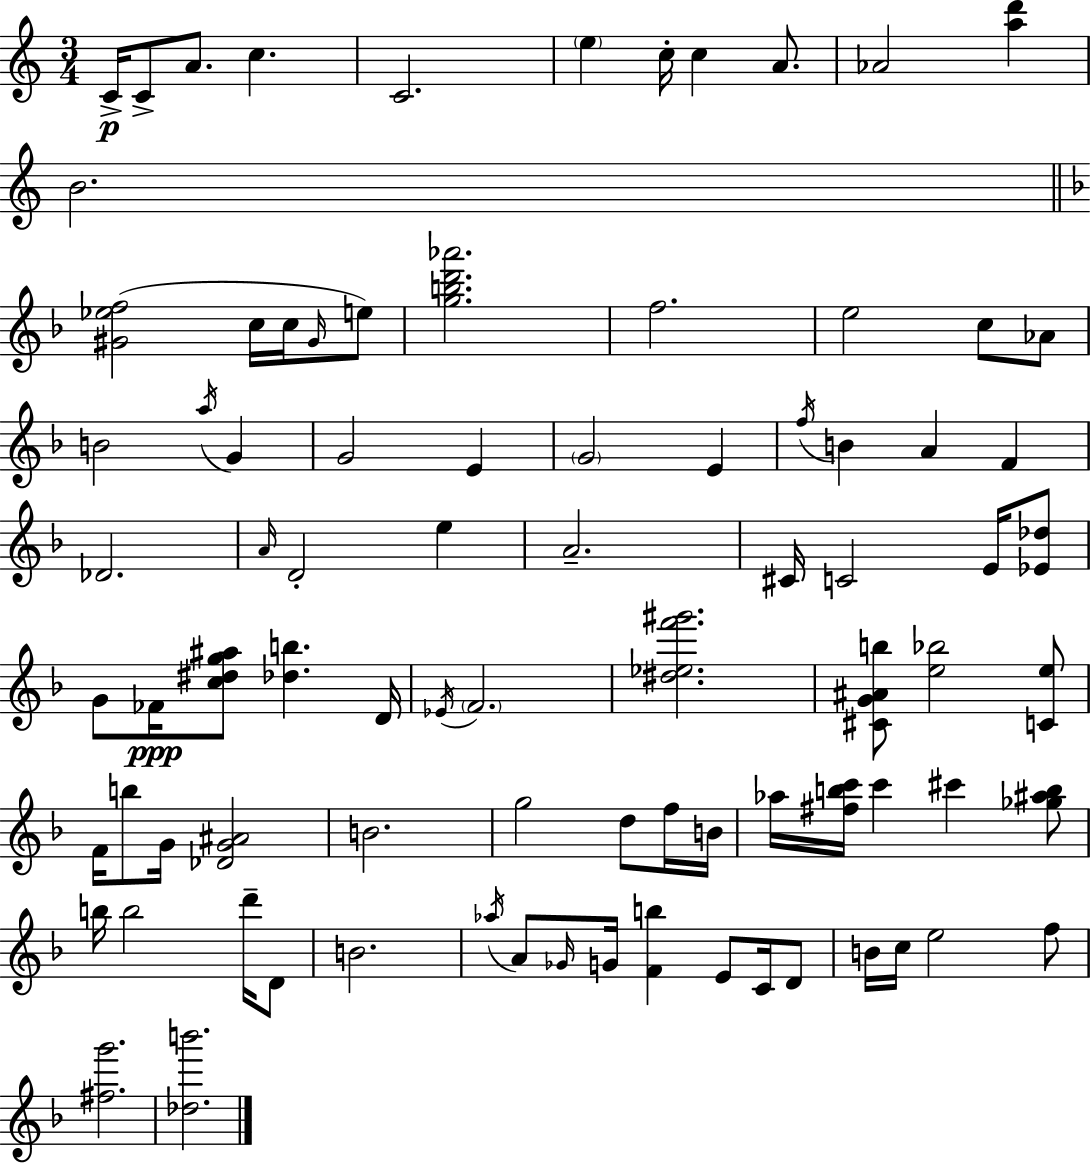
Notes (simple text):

C4/s C4/e A4/e. C5/q. C4/h. E5/q C5/s C5/q A4/e. Ab4/h [A5,D6]/q B4/h. [G#4,Eb5,F5]/h C5/s C5/s {G#4/s} E5/e [G5,B5,D6,Ab6]/h. F5/h. E5/h C5/e Ab4/e B4/h {A5/s} G4/q G4/h E4/q G4/h E4/q {F5/s} B4/q A4/q F4/q Db4/h. {A4/s} D4/h E5/q A4/h. C#4/s C4/h E4/s [Eb4,Db5]/e G4/e Fb4/s [C5,D#5,G5,A#5]/e [Db5,B5]/q. D4/s {Eb4/s} F4/h. [D#5,Eb5,F6,G#6]/h. [C#4,G4,A#4,B5]/e [E5,Bb5]/h [C4,E5]/e F4/s B5/e G4/s [Db4,G4,A#4]/h B4/h. G5/h D5/e F5/s B4/s Ab5/s [F#5,B5,C6]/s C6/q C#6/q [Gb5,A#5,B5]/e B5/s B5/h D6/s D4/e B4/h. {Ab5/s} A4/e {Gb4/s} G4/s [F4,B5]/q E4/e C4/s D4/e B4/s C5/s E5/h F5/e [F#5,G6]/h. [Db5,B6]/h.